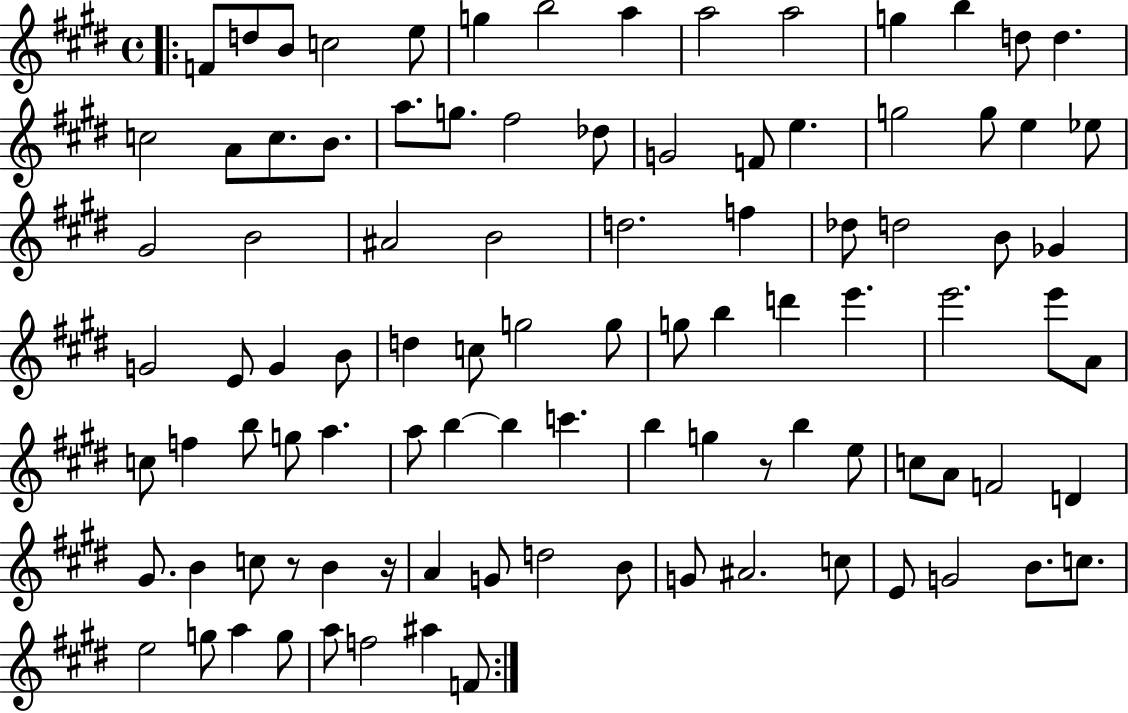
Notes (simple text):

F4/e D5/e B4/e C5/h E5/e G5/q B5/h A5/q A5/h A5/h G5/q B5/q D5/e D5/q. C5/h A4/e C5/e. B4/e. A5/e. G5/e. F#5/h Db5/e G4/h F4/e E5/q. G5/h G5/e E5/q Eb5/e G#4/h B4/h A#4/h B4/h D5/h. F5/q Db5/e D5/h B4/e Gb4/q G4/h E4/e G4/q B4/e D5/q C5/e G5/h G5/e G5/e B5/q D6/q E6/q. E6/h. E6/e A4/e C5/e F5/q B5/e G5/e A5/q. A5/e B5/q B5/q C6/q. B5/q G5/q R/e B5/q E5/e C5/e A4/e F4/h D4/q G#4/e. B4/q C5/e R/e B4/q R/s A4/q G4/e D5/h B4/e G4/e A#4/h. C5/e E4/e G4/h B4/e. C5/e. E5/h G5/e A5/q G5/e A5/e F5/h A#5/q F4/e